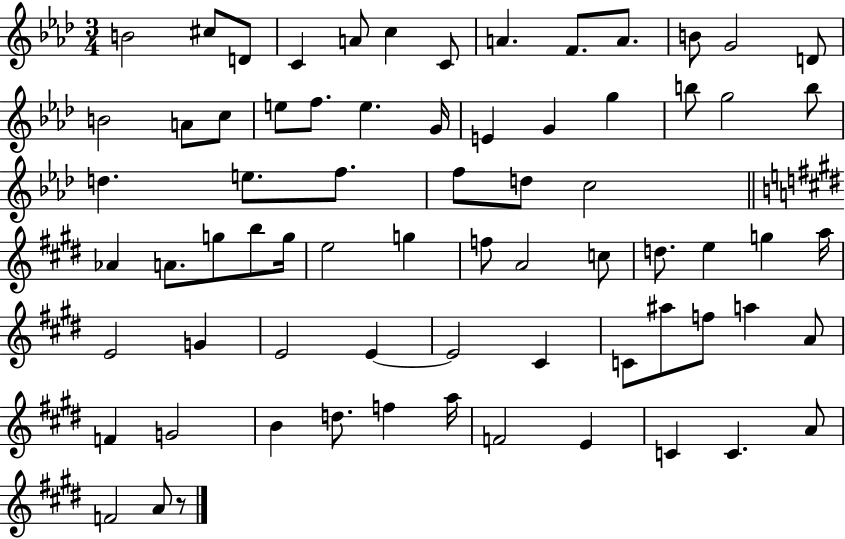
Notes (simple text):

B4/h C#5/e D4/e C4/q A4/e C5/q C4/e A4/q. F4/e. A4/e. B4/e G4/h D4/e B4/h A4/e C5/e E5/e F5/e. E5/q. G4/s E4/q G4/q G5/q B5/e G5/h B5/e D5/q. E5/e. F5/e. F5/e D5/e C5/h Ab4/q A4/e. G5/e B5/e G5/s E5/h G5/q F5/e A4/h C5/e D5/e. E5/q G5/q A5/s E4/h G4/q E4/h E4/q E4/h C#4/q C4/e A#5/e F5/e A5/q A4/e F4/q G4/h B4/q D5/e. F5/q A5/s F4/h E4/q C4/q C4/q. A4/e F4/h A4/e R/e